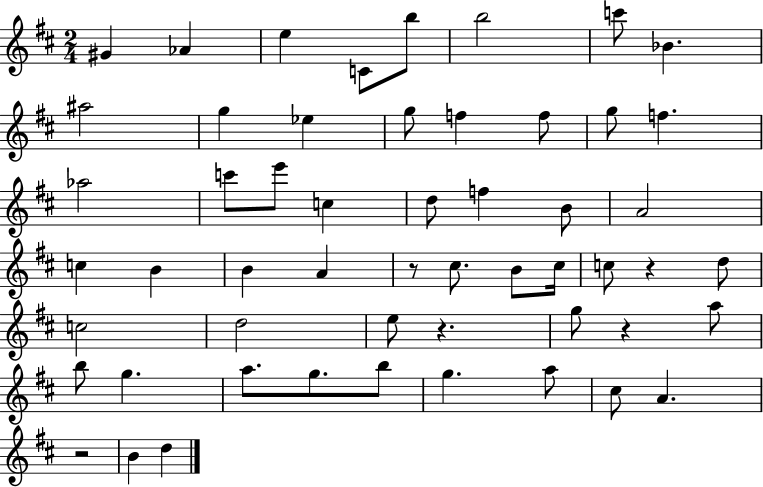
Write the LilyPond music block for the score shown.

{
  \clef treble
  \numericTimeSignature
  \time 2/4
  \key d \major
  gis'4 aes'4 | e''4 c'8 b''8 | b''2 | c'''8 bes'4. | \break ais''2 | g''4 ees''4 | g''8 f''4 f''8 | g''8 f''4. | \break aes''2 | c'''8 e'''8 c''4 | d''8 f''4 b'8 | a'2 | \break c''4 b'4 | b'4 a'4 | r8 cis''8. b'8 cis''16 | c''8 r4 d''8 | \break c''2 | d''2 | e''8 r4. | g''8 r4 a''8 | \break b''8 g''4. | a''8. g''8. b''8 | g''4. a''8 | cis''8 a'4. | \break r2 | b'4 d''4 | \bar "|."
}